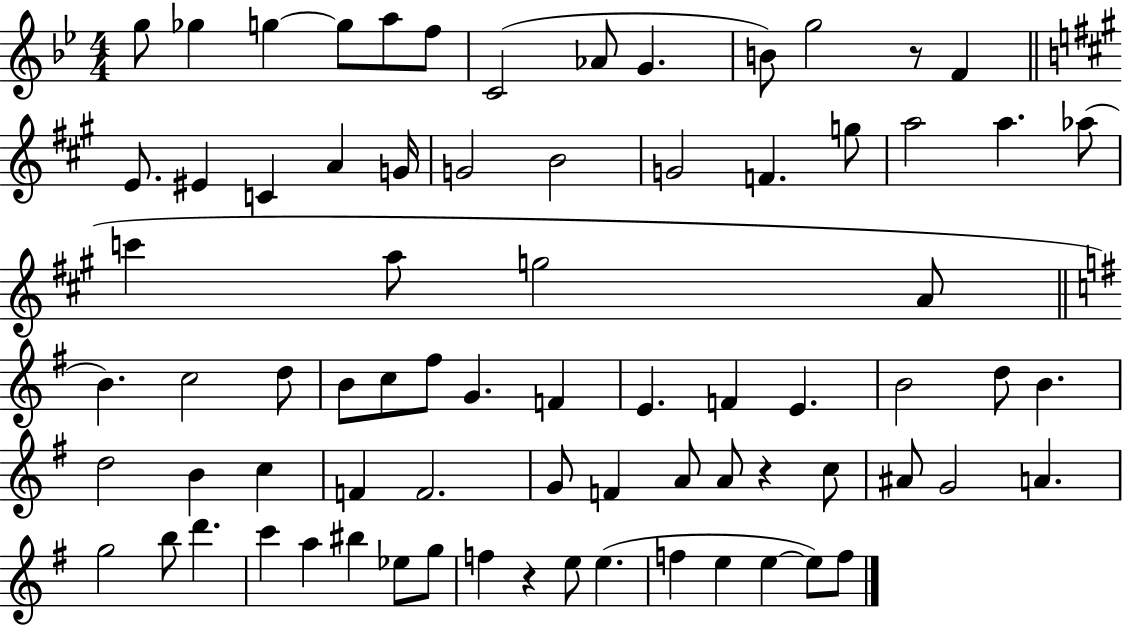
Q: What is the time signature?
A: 4/4